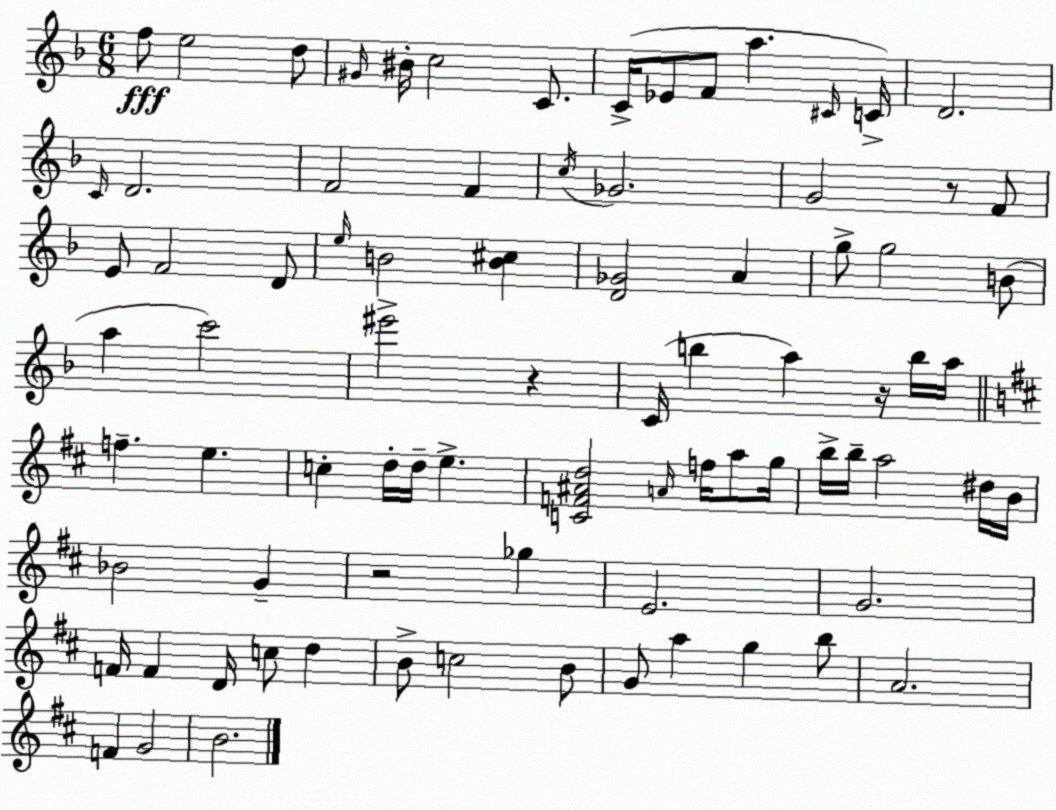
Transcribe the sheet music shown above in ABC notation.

X:1
T:
M:6/8
L:1/8
K:F
!fff!f e4 d | {^G/2} .^B/2 c4 C3/2 | (!accent!C/2 _E F a3 {^C/2} !accent!=C/2) | D6 |
{C/2} D6 | F4 F2 | {/c/2} _G6 | G4 z F |
E F4 D | {e/2} =B4 [=B^c]2 | [D_G]4 A2 | !accent!g g4 (=B |
a2 c'4) | !accent!^e'4 z2 | (C/2 =b2 a2) z/2 =b/2 a/2 ||
K:D
!tenuto!=f3 e3 | .=c2 .d/2 !tenuto!d/2 !accent!e3 | [=C=F^Ad]4 {=A/2} =f/2 =a g/2 | !accent!b/2 !tenuto!b/2 a4 ^d/2 B/2 |
_B4 !tenuto!G2 | z4 _g2 | E6 | G6 |
=F/2 =F2 D/2 =c d2 | !accent!B =c4 B | G a2 g2 b | A6 |
=F2 G4 | B6 |]